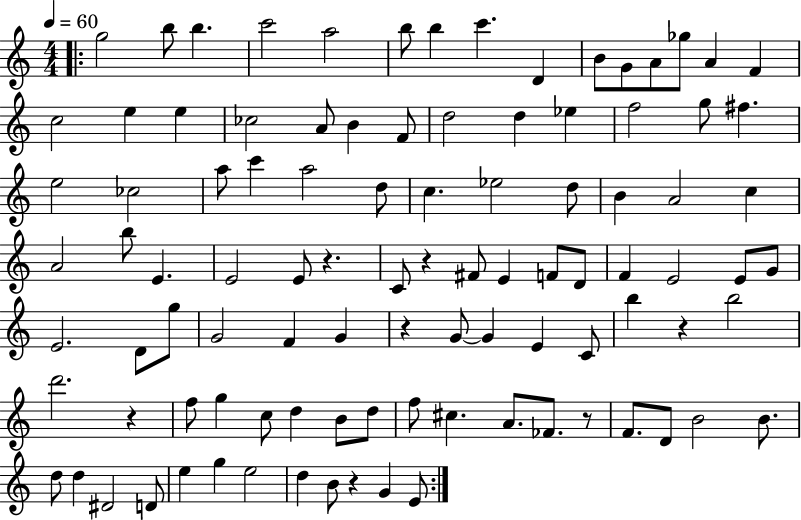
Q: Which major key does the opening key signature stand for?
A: C major